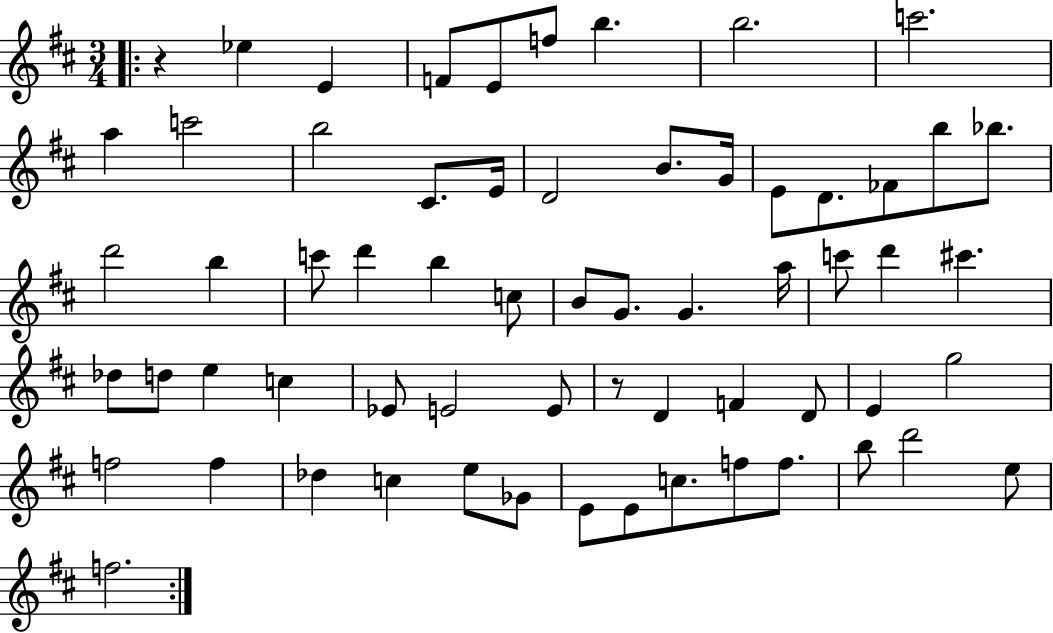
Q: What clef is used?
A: treble